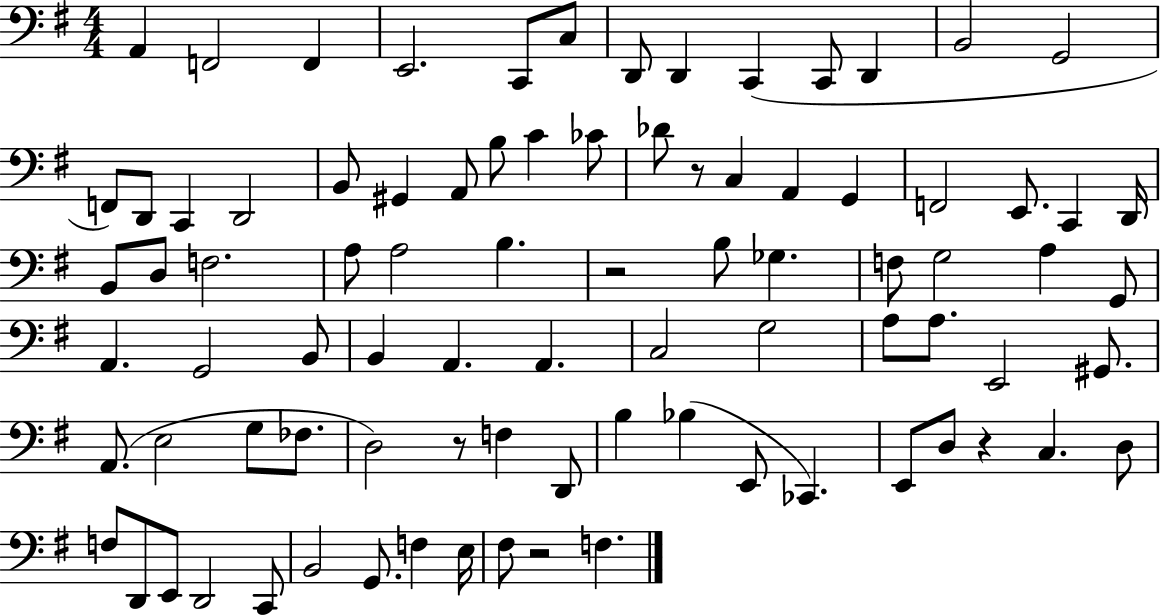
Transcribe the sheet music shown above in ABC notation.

X:1
T:
M:4/4
L:1/8
K:G clef=bass
A,,2 =F,,4 =F,,2 | E,,6 C,, C, | D,, D,,2 (C,,2 C,, D,,2 | B,,4 G,,4 |
=F,,) D,, C,,2 D,,4 | B,, ^G,,2 A,, B, C2 _C | _D z C,2 A,,2 G,,2 | =F,,4 E,,3/2 C,,2 D,,/2 |
B,, D, =F,6 | A, A,4 B,3 | z4 B, _G,3 | =F, G,4 A,2 G,, |
A,,3 G,,4 B,, | B,,2 A,,3 A,,3 | C,4 G,4 | A, A,3/2 E,,4 ^G,,3/2 |
(A,,3/2 E,4 G, _F,3/2 | D,4) z =F,2 D,, | B,2 (_B,2 E,, _C,,3) | E,, D, z2 C,3 D, |
=F, D,, E,, D,,4 C,, | B,,4 G,,3/2 =F,2 E,/2 | F, z4 =F,3 |]